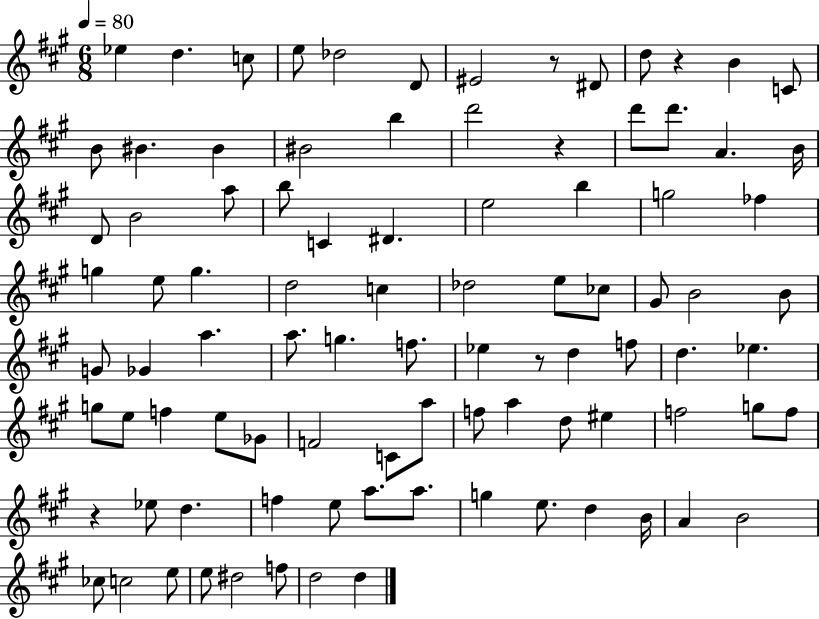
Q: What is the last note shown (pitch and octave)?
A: D5